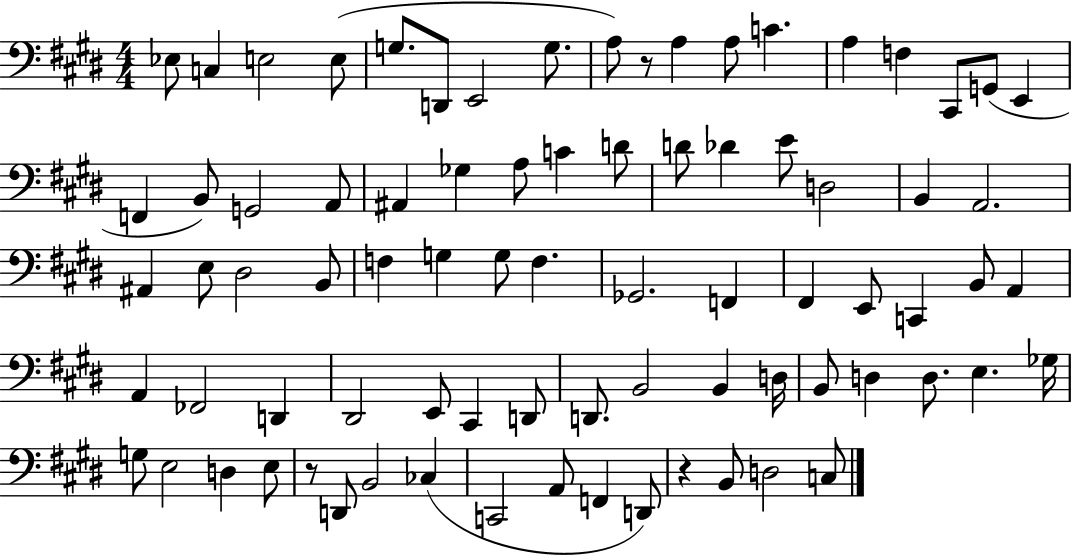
Eb3/e C3/q E3/h E3/e G3/e. D2/e E2/h G3/e. A3/e R/e A3/q A3/e C4/q. A3/q F3/q C#2/e G2/e E2/q F2/q B2/e G2/h A2/e A#2/q Gb3/q A3/e C4/q D4/e D4/e Db4/q E4/e D3/h B2/q A2/h. A#2/q E3/e D#3/h B2/e F3/q G3/q G3/e F3/q. Gb2/h. F2/q F#2/q E2/e C2/q B2/e A2/q A2/q Fb2/h D2/q D#2/h E2/e C#2/q D2/e D2/e. B2/h B2/q D3/s B2/e D3/q D3/e. E3/q. Gb3/s G3/e E3/h D3/q E3/e R/e D2/e B2/h Cb3/q C2/h A2/e F2/q D2/e R/q B2/e D3/h C3/e